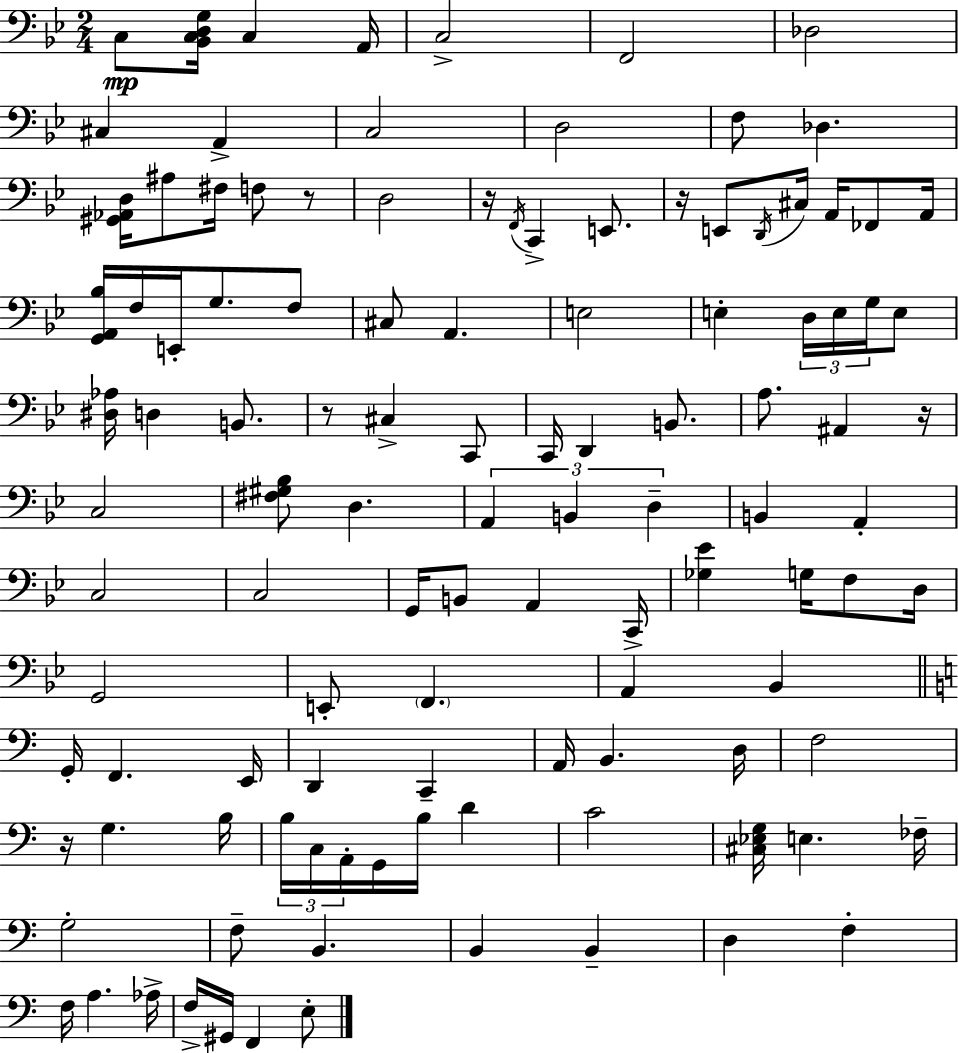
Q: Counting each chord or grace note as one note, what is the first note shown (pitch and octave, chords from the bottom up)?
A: C3